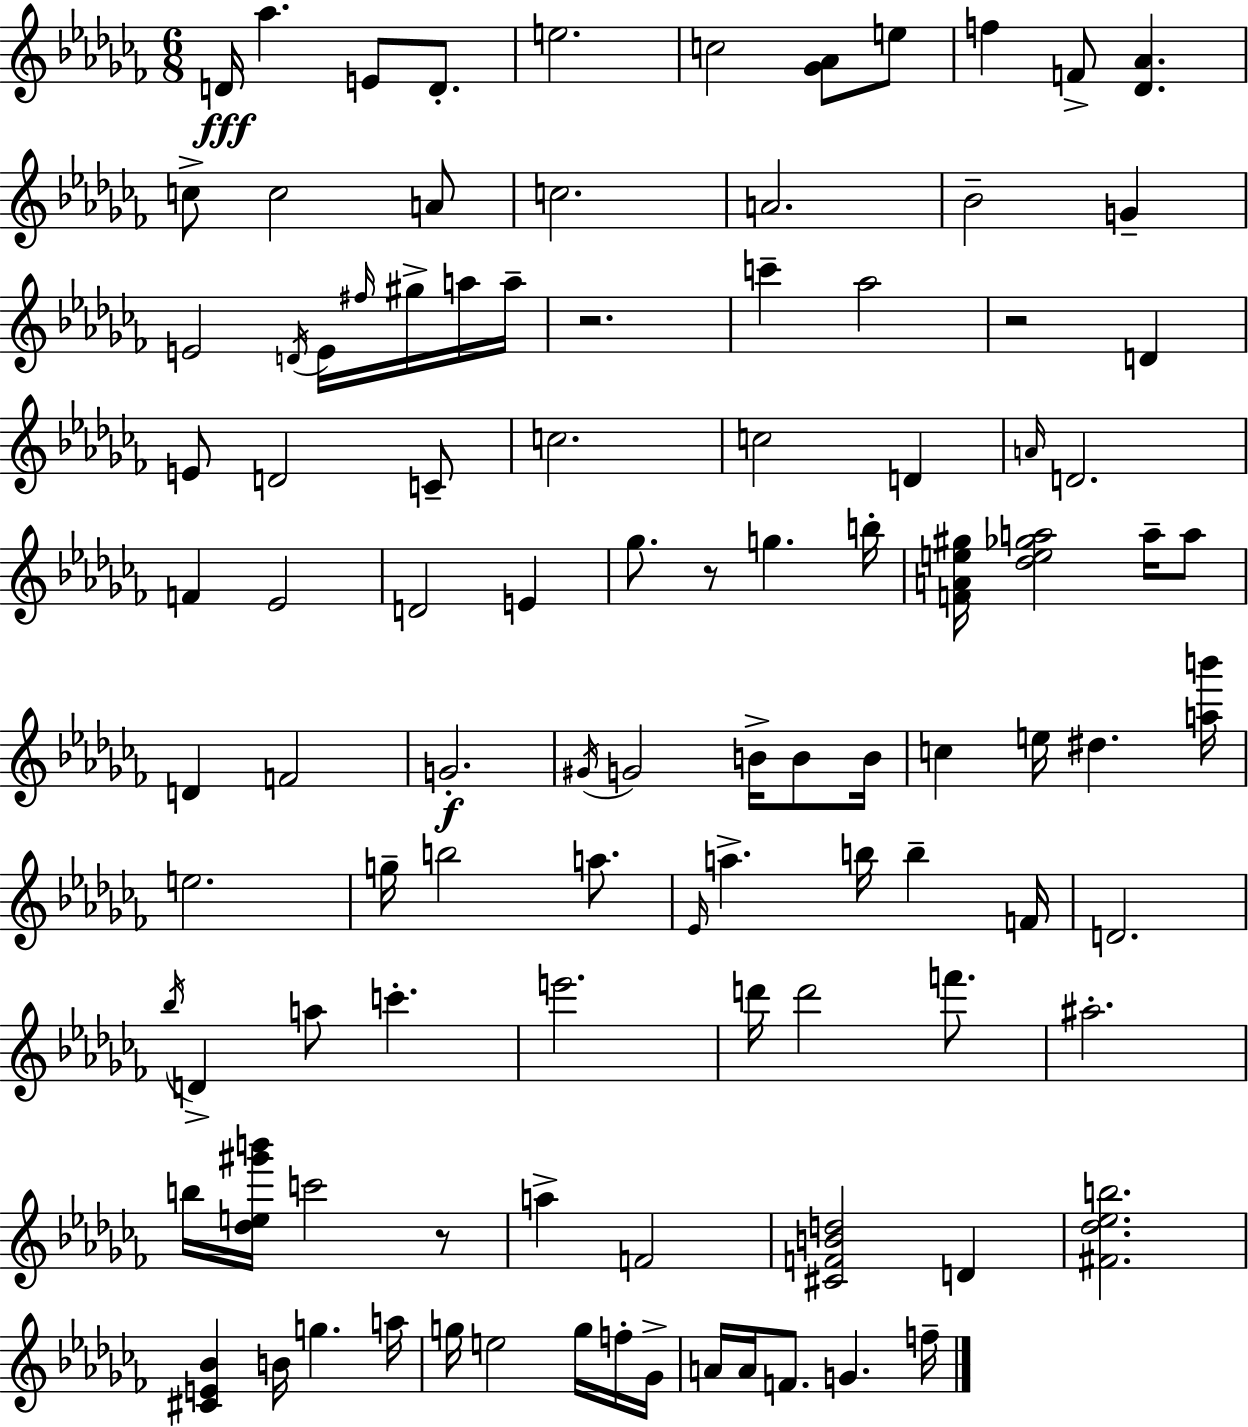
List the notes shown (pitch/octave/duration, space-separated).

D4/s Ab5/q. E4/e D4/e. E5/h. C5/h [Gb4,Ab4]/e E5/e F5/q F4/e [Db4,Ab4]/q. C5/e C5/h A4/e C5/h. A4/h. Bb4/h G4/q E4/h {D4/s} E4/s {F#5/s} G#5/s A5/s A5/s R/h. C6/q Ab5/h R/h D4/q E4/e D4/h C4/e C5/h. C5/h D4/q {A4/s} D4/h. F4/q Eb4/h D4/h E4/q Gb5/e. R/e G5/q. B5/s [F4,A4,E5,G#5]/s [Db5,E5,Gb5,A5]/h A5/s A5/e D4/q F4/h G4/h. {G#4/s} G4/h B4/s B4/e B4/s C5/q E5/s D#5/q. [A5,B6]/s E5/h. G5/s B5/h A5/e. {Eb4/s} A5/q. B5/s B5/q F4/s D4/h. {Bb5/s} D4/q A5/e C6/q. E6/h. D6/s D6/h F6/e. A#5/h. B5/s [Db5,E5,G#6,B6]/s C6/h R/e A5/q F4/h [C#4,F4,B4,D5]/h D4/q [F#4,Db5,Eb5,B5]/h. [C#4,E4,Bb4]/q B4/s G5/q. A5/s G5/s E5/h G5/s F5/s Gb4/s A4/s A4/s F4/e. G4/q. F5/s